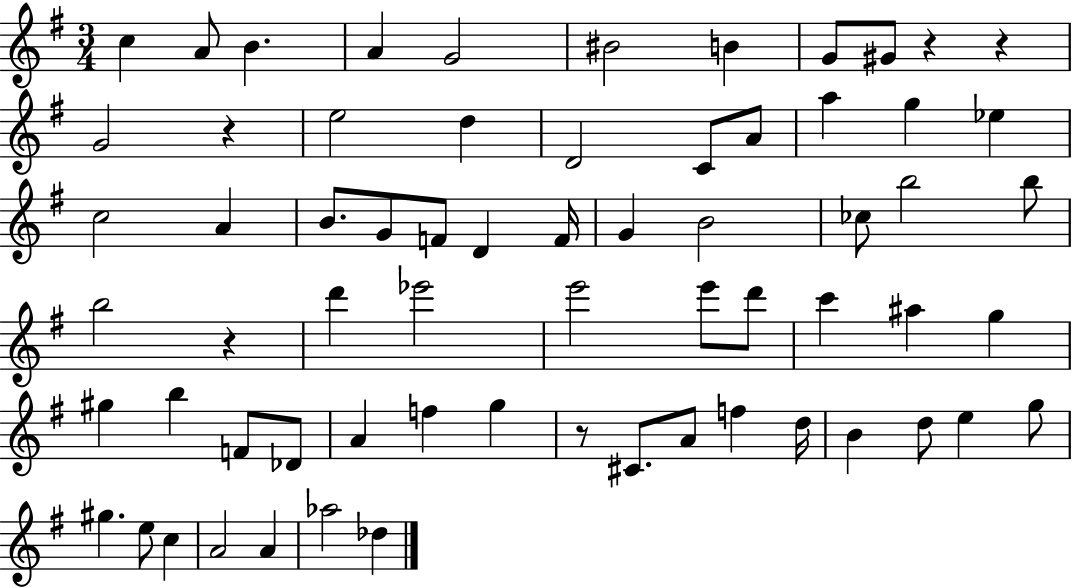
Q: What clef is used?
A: treble